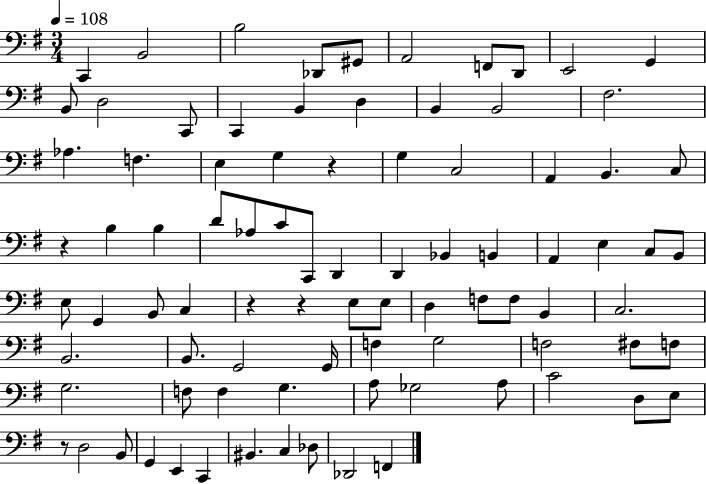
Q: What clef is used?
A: bass